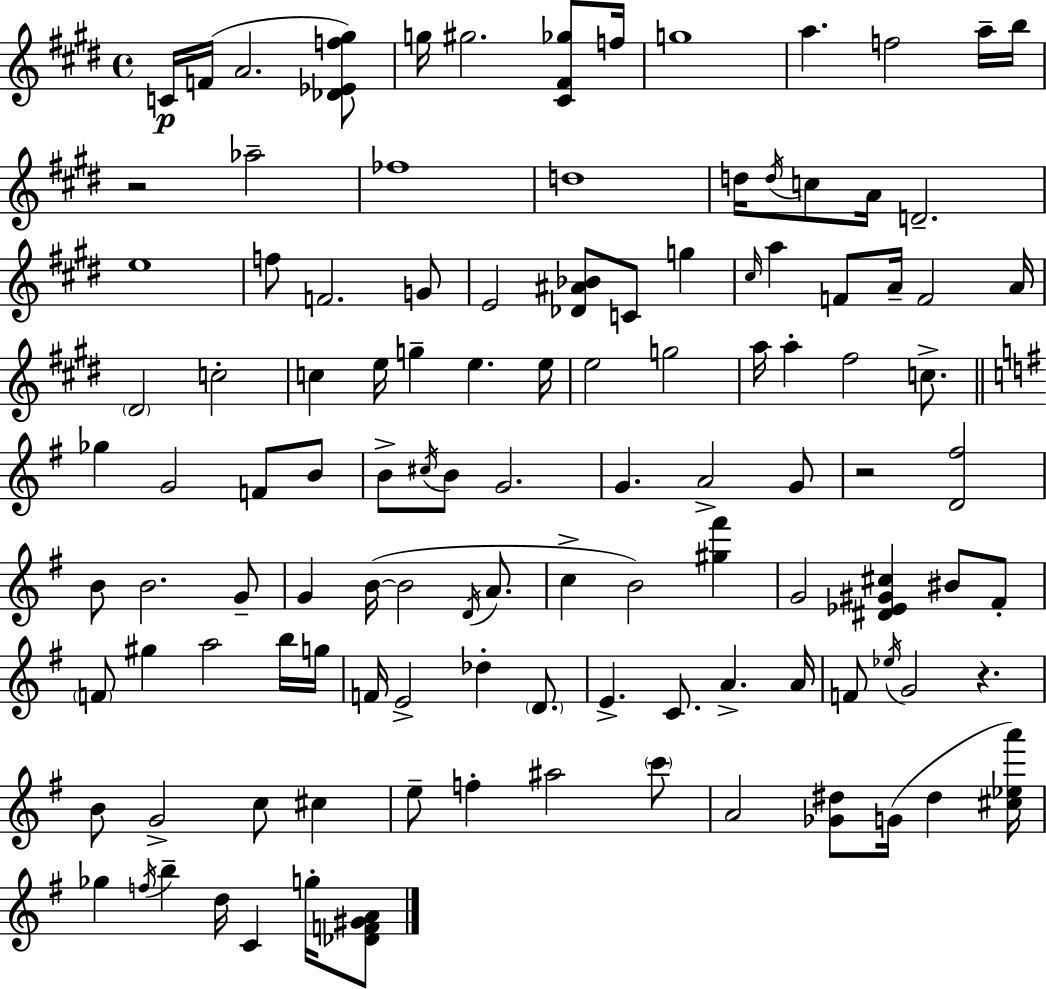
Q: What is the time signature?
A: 4/4